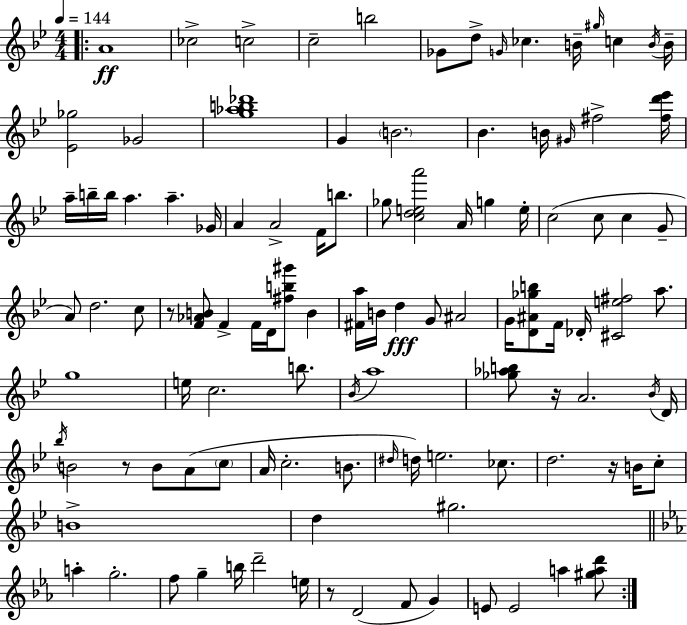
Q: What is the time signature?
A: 4/4